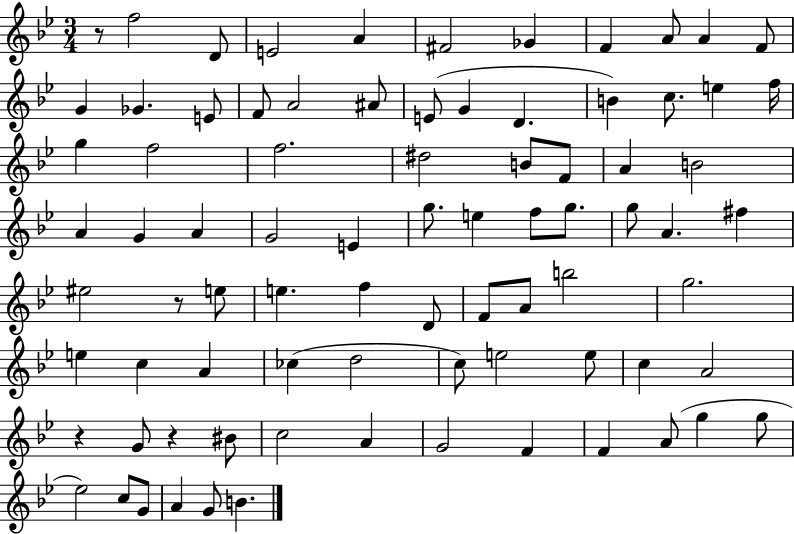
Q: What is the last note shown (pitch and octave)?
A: B4